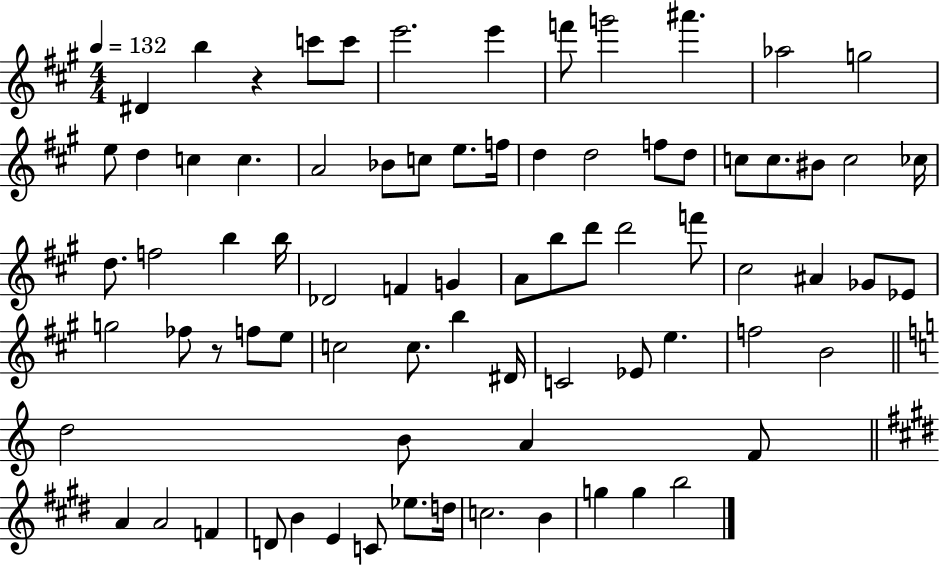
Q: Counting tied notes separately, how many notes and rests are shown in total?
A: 78